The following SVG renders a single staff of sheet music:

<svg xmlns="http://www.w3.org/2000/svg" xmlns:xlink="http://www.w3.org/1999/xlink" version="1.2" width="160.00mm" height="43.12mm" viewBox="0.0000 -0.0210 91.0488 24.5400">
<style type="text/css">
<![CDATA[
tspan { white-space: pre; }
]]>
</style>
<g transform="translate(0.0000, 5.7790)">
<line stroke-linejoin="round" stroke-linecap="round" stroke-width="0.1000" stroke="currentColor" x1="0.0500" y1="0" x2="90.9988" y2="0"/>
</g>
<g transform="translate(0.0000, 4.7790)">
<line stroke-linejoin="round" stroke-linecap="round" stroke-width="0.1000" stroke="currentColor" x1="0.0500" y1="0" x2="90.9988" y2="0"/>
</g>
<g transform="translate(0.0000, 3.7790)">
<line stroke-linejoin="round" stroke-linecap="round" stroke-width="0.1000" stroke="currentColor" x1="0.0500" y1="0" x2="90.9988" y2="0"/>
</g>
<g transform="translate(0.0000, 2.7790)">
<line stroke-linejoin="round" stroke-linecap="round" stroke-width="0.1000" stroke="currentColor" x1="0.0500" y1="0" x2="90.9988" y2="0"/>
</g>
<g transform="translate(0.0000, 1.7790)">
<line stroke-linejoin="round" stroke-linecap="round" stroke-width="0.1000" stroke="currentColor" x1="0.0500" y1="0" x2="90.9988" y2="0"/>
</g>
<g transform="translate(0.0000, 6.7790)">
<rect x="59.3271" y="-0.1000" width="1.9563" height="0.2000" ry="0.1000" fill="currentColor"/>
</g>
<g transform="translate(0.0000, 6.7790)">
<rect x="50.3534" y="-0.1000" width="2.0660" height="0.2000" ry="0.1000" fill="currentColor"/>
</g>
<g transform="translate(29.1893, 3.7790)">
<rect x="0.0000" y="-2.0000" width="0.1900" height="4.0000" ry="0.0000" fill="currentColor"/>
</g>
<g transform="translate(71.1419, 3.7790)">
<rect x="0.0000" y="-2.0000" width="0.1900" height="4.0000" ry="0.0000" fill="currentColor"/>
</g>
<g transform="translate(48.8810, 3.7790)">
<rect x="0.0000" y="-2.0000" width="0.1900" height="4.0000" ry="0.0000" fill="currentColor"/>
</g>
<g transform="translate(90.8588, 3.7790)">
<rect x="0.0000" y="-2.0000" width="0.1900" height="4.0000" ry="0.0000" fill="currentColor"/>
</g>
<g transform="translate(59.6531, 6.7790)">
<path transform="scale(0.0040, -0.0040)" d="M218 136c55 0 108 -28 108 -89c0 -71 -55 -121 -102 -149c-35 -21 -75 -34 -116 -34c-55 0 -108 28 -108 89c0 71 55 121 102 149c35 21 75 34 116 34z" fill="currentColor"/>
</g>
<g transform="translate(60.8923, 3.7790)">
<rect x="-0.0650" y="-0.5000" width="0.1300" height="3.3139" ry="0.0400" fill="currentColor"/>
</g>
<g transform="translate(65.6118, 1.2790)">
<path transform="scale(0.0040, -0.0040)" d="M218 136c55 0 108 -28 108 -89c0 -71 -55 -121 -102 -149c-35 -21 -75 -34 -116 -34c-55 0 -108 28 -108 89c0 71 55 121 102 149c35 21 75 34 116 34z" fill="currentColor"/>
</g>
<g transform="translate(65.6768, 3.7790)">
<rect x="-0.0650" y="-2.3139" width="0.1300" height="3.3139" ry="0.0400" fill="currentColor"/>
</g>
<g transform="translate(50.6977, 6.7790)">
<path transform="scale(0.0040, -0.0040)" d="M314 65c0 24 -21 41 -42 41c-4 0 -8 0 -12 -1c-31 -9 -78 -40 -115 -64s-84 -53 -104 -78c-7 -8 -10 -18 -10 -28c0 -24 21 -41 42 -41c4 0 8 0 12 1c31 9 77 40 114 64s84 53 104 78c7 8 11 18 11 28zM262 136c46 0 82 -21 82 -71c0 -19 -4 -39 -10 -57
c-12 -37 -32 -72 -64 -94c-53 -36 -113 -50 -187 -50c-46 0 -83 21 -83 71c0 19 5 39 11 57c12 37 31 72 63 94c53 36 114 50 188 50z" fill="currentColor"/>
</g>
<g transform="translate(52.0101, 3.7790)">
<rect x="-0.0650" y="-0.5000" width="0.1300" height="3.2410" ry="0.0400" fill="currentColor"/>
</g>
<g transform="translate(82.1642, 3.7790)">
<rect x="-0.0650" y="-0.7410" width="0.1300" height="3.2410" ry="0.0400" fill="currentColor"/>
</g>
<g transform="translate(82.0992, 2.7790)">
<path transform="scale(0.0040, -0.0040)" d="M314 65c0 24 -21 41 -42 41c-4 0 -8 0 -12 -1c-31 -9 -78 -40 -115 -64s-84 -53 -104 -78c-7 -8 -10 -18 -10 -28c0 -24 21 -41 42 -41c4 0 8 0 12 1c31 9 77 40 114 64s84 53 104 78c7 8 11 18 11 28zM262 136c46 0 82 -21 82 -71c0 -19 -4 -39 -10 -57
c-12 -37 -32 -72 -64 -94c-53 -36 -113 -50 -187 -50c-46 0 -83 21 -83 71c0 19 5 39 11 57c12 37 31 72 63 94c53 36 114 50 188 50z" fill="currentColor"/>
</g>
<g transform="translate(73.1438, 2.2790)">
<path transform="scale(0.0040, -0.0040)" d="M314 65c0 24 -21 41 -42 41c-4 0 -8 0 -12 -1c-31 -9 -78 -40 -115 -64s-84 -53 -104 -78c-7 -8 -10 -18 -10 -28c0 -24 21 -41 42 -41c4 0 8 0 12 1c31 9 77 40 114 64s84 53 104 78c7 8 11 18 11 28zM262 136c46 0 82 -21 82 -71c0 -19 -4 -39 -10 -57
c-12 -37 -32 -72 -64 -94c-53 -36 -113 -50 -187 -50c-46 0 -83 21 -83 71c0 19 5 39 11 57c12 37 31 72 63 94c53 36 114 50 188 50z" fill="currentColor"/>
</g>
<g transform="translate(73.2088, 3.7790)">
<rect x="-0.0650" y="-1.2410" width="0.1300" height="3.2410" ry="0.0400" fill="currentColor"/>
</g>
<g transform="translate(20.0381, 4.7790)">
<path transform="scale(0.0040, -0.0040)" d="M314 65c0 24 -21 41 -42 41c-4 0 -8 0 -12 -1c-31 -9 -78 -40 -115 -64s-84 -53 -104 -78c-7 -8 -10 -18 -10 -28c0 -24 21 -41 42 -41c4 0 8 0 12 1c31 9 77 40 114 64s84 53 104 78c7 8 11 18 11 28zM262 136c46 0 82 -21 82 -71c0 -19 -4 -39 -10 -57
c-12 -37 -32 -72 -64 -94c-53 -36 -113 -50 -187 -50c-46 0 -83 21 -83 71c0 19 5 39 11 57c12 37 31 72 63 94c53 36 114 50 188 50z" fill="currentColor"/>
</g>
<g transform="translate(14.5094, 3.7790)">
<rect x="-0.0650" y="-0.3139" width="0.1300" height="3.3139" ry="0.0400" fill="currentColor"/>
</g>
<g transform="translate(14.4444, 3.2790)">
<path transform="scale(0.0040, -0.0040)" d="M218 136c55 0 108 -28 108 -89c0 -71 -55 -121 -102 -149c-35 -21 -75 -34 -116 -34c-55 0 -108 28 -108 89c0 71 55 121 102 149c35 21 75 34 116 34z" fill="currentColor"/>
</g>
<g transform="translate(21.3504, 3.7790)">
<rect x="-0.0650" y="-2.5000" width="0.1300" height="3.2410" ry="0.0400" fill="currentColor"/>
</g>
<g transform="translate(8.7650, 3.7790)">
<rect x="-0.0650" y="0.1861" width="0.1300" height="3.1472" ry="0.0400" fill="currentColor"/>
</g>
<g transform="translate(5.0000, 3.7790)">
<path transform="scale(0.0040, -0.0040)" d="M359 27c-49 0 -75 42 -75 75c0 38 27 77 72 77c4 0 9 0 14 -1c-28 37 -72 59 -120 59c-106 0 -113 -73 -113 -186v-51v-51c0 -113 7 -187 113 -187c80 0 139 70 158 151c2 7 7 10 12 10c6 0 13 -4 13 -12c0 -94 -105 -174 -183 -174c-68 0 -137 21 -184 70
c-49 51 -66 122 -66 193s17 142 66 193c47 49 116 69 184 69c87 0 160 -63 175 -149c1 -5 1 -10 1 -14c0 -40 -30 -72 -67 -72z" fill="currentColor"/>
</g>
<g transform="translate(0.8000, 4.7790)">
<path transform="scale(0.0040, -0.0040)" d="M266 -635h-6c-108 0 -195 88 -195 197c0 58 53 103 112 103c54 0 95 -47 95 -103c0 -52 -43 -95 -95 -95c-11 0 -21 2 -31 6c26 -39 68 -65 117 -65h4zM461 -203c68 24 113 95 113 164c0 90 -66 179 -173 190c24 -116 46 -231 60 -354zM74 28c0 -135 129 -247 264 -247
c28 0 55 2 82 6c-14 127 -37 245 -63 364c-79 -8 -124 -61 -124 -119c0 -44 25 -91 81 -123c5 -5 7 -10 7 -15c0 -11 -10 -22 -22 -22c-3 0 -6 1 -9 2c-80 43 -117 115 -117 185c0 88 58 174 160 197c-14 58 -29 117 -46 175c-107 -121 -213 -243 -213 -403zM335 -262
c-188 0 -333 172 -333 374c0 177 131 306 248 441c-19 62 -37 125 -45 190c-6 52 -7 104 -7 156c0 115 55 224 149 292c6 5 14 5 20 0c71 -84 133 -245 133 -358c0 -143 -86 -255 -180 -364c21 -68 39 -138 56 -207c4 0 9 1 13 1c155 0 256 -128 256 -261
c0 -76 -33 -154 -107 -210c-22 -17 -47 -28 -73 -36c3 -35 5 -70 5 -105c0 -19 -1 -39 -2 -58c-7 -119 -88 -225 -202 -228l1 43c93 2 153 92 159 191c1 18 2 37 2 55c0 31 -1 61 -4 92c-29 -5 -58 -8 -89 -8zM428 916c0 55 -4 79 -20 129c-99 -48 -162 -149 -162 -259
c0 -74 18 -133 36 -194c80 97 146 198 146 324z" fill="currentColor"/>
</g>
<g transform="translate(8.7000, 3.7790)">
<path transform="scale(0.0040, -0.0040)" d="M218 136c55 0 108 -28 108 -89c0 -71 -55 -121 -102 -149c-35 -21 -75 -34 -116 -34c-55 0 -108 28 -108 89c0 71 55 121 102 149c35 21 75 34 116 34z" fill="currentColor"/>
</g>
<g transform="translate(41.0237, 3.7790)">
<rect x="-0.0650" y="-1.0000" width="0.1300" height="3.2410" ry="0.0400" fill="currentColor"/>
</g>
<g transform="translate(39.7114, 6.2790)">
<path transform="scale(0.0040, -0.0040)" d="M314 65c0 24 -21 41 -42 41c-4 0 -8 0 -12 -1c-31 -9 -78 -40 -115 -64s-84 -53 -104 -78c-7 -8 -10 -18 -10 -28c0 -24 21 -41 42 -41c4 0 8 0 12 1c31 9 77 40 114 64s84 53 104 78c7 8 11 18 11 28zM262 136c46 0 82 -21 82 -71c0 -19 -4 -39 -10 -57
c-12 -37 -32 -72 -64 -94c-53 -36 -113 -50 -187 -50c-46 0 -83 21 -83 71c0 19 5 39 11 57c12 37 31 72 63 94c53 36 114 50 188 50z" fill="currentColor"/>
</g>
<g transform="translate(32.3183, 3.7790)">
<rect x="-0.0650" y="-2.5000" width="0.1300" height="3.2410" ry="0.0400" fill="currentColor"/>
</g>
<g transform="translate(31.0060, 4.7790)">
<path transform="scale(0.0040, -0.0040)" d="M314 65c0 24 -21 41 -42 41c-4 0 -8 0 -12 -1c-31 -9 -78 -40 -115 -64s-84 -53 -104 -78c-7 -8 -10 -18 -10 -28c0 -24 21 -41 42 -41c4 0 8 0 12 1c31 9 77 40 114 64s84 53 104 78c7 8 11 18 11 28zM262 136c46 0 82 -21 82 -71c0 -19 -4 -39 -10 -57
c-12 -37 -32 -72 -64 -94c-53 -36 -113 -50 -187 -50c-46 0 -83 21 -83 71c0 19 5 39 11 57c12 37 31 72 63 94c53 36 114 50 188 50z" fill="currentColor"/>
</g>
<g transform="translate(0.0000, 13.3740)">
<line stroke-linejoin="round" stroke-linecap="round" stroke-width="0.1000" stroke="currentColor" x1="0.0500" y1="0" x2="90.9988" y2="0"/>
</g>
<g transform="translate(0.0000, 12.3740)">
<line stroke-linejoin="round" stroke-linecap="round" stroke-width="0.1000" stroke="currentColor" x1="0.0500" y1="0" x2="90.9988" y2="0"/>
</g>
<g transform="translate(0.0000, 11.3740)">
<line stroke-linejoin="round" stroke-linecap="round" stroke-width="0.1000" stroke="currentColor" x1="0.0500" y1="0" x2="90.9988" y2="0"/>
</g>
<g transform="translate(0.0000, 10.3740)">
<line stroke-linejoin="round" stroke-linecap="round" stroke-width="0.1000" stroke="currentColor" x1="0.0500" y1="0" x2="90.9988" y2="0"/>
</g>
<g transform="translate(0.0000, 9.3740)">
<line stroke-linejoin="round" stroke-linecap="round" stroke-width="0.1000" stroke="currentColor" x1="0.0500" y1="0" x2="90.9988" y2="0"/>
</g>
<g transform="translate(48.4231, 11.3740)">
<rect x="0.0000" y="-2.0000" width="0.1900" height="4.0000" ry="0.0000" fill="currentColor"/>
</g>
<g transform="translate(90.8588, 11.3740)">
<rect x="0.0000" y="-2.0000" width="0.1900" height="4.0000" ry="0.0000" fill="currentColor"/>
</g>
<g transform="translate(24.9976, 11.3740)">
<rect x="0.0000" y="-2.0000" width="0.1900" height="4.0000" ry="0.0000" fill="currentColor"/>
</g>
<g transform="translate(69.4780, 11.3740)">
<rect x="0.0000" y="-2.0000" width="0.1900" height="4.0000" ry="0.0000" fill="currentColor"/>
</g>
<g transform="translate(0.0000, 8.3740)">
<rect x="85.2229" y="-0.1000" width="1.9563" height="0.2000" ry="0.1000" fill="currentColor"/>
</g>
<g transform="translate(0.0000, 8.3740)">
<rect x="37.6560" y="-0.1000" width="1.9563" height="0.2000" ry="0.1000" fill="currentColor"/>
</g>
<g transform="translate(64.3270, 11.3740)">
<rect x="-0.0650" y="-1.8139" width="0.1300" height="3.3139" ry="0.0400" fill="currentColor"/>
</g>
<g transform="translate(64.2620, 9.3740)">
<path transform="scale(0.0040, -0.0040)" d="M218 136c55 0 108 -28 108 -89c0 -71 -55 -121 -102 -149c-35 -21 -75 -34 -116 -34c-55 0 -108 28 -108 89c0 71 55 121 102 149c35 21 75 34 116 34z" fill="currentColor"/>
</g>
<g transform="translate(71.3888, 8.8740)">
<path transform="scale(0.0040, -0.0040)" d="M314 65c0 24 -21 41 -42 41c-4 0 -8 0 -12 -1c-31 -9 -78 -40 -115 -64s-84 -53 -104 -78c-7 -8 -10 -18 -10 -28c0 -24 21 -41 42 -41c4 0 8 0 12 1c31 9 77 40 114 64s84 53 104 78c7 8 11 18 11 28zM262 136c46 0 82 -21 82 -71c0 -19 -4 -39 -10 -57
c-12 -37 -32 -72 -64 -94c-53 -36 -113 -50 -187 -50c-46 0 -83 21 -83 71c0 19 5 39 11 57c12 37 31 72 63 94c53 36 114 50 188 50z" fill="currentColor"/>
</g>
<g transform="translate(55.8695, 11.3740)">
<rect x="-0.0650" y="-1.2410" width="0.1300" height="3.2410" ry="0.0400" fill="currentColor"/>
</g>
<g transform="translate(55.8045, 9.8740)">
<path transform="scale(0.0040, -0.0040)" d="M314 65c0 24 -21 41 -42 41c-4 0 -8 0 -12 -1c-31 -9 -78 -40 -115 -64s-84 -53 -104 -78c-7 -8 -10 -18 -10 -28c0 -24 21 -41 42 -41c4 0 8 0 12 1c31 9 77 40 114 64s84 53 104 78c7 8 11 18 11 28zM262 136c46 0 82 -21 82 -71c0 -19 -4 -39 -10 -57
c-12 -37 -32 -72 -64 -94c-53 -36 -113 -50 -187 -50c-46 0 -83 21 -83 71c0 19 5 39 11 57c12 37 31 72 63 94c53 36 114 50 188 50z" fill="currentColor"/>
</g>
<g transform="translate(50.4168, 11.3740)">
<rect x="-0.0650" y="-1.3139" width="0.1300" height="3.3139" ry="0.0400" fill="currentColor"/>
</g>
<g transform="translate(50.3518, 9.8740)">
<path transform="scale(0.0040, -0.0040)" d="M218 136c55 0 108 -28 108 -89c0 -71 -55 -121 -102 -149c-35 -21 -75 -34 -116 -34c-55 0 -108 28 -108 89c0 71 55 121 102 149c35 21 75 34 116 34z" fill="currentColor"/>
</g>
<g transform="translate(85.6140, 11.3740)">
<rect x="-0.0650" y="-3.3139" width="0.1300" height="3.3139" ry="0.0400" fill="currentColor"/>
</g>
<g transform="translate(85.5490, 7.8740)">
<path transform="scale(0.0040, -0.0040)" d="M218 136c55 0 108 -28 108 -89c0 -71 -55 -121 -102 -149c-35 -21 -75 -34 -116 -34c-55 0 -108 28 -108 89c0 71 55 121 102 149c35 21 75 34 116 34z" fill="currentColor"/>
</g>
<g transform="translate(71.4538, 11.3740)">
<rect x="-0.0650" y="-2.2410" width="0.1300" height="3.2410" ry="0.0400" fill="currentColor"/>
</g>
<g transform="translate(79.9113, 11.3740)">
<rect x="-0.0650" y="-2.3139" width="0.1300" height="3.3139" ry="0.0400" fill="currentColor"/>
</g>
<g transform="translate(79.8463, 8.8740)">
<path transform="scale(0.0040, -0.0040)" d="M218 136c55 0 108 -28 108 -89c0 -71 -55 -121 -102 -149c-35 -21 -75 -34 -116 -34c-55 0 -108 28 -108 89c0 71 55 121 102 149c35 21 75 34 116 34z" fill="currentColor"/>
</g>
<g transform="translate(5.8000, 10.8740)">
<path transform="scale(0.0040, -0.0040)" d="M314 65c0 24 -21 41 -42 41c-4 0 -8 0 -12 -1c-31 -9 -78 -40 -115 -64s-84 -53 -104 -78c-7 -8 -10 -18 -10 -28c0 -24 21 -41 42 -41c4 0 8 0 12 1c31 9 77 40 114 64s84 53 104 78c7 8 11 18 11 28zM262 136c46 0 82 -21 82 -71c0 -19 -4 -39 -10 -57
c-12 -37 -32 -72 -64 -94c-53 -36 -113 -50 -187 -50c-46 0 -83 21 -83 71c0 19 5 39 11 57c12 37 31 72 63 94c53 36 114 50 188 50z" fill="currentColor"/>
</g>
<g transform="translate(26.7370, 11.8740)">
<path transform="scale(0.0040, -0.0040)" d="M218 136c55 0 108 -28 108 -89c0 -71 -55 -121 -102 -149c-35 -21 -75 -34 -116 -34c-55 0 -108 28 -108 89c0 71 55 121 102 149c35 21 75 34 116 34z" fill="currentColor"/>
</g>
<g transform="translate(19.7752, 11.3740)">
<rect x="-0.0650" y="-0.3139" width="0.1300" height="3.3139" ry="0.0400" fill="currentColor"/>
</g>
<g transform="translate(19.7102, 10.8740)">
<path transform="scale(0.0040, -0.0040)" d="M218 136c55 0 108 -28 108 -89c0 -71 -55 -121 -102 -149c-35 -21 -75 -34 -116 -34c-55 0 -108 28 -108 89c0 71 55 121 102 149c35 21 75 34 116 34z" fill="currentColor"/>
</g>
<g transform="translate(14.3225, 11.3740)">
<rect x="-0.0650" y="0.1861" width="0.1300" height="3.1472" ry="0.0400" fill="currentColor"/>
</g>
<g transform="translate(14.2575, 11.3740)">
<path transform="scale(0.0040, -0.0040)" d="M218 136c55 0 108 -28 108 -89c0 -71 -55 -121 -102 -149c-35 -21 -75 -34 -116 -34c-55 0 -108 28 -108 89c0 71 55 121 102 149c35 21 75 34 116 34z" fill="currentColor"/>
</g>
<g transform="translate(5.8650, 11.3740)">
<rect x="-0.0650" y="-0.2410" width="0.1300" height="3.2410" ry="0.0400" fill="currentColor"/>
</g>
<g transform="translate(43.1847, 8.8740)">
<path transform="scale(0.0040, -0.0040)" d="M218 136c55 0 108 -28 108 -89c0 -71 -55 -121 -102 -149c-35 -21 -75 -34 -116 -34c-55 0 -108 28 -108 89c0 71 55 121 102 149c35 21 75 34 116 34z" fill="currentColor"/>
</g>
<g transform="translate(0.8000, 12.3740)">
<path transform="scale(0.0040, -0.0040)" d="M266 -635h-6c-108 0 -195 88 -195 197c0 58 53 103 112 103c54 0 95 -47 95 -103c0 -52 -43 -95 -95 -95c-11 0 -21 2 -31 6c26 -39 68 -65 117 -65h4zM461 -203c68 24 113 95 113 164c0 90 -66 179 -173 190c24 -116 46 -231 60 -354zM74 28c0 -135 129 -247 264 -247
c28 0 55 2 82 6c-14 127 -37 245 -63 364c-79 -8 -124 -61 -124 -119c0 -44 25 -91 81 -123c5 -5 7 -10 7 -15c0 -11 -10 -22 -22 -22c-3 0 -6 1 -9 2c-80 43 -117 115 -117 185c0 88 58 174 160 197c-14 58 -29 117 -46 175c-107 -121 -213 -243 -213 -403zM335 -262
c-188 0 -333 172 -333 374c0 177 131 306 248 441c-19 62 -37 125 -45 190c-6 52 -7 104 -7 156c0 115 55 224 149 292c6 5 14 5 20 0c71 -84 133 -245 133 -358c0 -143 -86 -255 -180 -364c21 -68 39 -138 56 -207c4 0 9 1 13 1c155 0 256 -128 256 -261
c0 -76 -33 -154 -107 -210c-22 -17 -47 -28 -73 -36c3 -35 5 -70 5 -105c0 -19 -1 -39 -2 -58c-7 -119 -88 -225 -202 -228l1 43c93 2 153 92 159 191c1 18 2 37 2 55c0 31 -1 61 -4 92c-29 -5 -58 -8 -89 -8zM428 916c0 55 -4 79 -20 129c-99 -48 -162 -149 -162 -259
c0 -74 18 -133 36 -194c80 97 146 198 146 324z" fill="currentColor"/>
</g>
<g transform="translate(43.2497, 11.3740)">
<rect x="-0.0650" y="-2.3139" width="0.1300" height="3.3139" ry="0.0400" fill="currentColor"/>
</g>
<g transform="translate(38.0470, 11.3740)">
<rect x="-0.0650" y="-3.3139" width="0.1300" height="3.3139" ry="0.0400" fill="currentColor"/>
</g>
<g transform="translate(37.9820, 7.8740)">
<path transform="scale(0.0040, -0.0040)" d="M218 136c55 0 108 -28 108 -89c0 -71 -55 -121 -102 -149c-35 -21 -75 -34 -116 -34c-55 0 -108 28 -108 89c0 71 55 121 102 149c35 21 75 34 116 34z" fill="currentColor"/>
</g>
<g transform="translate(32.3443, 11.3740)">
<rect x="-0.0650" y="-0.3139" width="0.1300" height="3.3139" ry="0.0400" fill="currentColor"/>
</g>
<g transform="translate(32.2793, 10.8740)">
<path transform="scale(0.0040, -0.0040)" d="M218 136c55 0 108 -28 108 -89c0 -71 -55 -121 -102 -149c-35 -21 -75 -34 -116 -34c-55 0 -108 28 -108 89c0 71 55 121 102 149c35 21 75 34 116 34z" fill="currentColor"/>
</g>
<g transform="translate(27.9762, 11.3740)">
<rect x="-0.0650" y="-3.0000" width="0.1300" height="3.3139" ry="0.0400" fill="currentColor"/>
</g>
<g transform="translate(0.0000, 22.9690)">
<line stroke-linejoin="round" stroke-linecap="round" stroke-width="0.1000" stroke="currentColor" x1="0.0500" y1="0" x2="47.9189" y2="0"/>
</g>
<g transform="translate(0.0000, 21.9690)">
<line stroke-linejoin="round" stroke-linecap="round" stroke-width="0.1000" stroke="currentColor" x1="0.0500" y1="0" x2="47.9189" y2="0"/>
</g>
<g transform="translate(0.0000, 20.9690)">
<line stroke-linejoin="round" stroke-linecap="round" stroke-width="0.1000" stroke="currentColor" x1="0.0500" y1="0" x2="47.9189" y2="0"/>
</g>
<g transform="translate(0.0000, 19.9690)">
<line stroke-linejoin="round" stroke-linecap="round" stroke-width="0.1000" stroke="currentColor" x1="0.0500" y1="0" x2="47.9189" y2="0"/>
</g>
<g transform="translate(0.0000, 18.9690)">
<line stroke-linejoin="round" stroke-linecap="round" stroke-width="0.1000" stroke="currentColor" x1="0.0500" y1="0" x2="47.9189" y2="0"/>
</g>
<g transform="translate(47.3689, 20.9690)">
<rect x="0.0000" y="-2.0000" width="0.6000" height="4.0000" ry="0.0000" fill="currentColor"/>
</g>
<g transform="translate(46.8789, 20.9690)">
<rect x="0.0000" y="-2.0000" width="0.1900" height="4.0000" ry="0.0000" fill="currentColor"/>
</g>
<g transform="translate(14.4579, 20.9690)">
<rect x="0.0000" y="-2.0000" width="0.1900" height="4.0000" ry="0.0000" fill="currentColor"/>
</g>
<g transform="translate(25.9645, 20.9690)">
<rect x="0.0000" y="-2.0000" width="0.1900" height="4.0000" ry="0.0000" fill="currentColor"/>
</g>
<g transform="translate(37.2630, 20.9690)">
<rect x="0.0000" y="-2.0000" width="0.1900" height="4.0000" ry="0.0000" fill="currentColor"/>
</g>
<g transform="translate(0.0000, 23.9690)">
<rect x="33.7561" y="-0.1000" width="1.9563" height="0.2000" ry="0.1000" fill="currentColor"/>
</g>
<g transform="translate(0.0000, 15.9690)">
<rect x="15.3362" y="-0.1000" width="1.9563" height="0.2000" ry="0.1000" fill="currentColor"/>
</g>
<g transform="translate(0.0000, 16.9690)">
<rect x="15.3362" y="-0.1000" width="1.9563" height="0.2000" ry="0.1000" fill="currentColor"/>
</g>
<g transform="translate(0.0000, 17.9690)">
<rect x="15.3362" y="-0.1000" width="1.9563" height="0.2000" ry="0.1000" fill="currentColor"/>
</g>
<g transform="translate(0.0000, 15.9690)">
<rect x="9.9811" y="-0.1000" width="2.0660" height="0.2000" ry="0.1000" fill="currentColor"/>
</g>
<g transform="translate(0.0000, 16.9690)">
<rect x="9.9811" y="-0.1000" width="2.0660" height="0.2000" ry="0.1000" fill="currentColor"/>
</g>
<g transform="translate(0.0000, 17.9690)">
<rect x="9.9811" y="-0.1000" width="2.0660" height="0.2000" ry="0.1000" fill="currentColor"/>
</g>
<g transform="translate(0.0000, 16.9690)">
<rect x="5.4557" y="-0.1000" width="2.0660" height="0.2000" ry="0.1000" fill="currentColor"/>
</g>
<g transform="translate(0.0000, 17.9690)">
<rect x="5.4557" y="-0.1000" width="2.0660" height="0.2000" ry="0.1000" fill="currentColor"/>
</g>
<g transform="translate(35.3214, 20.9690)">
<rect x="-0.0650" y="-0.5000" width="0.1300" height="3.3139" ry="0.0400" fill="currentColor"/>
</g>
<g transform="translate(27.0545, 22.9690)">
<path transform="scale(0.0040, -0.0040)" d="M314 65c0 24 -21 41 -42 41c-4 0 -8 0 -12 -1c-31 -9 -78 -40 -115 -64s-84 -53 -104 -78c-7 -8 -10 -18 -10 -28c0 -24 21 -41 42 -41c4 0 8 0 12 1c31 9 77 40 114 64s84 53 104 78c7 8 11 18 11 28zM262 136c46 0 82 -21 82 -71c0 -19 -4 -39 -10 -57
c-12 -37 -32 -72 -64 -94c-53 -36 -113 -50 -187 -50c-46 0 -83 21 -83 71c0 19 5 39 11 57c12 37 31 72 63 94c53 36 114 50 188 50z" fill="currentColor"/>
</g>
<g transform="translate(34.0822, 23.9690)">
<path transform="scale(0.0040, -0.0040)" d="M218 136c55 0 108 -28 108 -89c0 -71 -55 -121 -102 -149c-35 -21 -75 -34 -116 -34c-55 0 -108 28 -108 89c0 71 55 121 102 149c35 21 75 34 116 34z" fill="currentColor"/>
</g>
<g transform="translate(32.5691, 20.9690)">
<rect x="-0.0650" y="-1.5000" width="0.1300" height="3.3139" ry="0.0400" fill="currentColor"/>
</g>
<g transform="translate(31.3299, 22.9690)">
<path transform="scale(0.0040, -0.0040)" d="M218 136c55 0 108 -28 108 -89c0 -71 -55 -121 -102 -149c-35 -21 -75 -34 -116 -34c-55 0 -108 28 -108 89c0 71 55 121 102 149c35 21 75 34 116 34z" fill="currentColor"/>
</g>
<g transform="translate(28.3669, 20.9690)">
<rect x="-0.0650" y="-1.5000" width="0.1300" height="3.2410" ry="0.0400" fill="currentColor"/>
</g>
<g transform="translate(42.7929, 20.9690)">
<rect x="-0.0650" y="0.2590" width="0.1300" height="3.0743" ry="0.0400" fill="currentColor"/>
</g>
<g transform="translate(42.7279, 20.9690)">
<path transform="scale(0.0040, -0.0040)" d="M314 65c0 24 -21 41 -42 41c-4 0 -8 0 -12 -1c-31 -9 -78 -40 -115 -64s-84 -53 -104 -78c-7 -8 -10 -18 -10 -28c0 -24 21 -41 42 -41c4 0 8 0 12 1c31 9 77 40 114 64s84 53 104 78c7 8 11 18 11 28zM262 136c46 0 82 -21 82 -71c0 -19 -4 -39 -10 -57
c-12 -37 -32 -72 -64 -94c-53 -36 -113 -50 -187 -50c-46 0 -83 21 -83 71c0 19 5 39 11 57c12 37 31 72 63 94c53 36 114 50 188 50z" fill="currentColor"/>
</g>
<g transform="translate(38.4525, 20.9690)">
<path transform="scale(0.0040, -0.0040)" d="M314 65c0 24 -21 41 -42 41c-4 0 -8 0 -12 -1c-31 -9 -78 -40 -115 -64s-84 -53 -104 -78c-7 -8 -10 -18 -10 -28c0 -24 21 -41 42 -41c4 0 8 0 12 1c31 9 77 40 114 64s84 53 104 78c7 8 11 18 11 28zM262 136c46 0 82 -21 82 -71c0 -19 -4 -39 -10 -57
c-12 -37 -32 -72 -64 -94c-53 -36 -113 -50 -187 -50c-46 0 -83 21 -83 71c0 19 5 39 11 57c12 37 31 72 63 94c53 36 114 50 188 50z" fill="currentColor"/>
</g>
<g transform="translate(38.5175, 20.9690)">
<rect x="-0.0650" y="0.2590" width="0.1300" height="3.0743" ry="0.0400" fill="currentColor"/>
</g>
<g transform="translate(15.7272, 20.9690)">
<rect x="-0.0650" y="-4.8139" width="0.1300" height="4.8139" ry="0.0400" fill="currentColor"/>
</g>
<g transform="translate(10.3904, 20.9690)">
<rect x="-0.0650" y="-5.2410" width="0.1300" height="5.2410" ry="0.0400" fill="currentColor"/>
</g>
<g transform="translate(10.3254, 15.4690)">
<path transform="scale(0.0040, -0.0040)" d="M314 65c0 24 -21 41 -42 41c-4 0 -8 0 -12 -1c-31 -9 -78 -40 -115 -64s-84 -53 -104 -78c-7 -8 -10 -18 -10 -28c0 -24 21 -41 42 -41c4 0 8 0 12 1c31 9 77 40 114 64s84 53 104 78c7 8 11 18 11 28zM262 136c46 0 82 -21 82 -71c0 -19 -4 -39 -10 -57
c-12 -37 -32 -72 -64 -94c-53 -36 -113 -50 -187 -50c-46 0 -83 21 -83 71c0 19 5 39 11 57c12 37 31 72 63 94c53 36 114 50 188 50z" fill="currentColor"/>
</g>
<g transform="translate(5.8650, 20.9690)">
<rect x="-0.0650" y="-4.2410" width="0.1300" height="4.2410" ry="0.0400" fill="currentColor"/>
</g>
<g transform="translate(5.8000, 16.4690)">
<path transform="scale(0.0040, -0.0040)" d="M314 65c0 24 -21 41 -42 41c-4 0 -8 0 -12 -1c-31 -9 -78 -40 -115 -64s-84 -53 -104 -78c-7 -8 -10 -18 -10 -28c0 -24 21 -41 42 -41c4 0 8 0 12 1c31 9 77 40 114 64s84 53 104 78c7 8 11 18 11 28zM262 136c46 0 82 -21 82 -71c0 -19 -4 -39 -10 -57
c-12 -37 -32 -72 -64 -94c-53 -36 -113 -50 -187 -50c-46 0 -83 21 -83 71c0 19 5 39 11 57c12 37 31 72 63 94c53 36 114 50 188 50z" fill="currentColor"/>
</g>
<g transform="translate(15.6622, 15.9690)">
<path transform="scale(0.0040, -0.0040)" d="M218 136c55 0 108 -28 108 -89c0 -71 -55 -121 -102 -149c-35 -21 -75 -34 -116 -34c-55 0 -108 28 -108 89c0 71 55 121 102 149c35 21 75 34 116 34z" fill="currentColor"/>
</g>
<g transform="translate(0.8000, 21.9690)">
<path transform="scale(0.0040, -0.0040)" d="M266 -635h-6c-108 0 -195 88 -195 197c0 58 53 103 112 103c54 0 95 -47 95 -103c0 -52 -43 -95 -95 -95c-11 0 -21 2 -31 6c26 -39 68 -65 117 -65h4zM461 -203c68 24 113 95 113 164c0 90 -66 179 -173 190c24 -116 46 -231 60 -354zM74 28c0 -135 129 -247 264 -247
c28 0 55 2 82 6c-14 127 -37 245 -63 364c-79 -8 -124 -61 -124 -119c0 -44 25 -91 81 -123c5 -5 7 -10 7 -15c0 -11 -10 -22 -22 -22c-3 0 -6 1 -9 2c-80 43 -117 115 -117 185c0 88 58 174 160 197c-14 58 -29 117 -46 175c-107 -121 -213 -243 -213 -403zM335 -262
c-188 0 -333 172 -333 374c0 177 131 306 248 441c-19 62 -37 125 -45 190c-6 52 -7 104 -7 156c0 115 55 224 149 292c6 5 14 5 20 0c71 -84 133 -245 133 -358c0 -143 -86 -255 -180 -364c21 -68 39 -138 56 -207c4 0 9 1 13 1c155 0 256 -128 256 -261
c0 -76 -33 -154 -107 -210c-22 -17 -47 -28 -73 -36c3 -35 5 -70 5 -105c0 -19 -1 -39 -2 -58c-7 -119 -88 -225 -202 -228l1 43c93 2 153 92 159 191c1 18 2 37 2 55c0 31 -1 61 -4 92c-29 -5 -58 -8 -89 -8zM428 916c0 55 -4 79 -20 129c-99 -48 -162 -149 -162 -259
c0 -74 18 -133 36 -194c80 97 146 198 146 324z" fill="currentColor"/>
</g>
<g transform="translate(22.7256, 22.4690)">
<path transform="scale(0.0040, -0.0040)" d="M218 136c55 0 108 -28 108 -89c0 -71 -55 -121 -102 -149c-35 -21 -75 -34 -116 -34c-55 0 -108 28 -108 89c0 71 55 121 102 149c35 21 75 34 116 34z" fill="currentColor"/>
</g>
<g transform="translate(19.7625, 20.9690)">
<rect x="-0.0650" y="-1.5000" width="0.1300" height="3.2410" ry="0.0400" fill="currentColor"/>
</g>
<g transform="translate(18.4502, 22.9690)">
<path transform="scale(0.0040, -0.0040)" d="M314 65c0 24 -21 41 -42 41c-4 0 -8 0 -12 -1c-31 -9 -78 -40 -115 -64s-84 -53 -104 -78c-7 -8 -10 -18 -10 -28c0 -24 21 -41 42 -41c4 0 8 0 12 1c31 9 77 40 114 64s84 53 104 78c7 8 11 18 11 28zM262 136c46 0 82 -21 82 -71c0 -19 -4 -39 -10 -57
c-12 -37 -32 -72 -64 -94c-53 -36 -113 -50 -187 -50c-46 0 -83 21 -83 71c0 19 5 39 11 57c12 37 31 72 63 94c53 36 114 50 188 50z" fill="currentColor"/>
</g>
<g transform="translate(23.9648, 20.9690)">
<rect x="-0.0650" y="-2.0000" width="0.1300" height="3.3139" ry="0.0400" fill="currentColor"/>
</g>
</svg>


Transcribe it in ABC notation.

X:1
T:
M:C
L:1/8
K:C
B2 c2 G4 | G4 D4 | C4 C2 g2 | e4 d4 |
c4 B2 c2 | A2 c2 b2 g2 | e2 e4 f2 | g4 g2 b2 |
d'4 f'4 | e'2 E4 F2 | E4 E2 C2 | B4 B4 |]